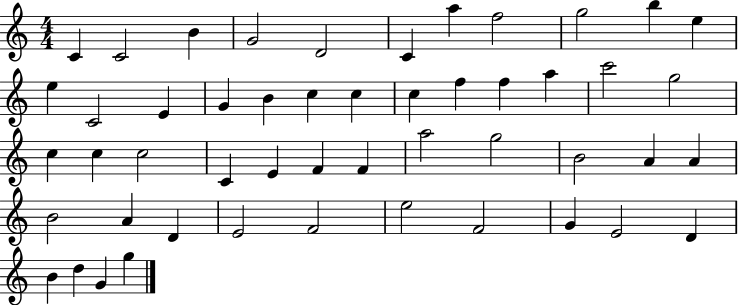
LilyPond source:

{
  \clef treble
  \numericTimeSignature
  \time 4/4
  \key c \major
  c'4 c'2 b'4 | g'2 d'2 | c'4 a''4 f''2 | g''2 b''4 e''4 | \break e''4 c'2 e'4 | g'4 b'4 c''4 c''4 | c''4 f''4 f''4 a''4 | c'''2 g''2 | \break c''4 c''4 c''2 | c'4 e'4 f'4 f'4 | a''2 g''2 | b'2 a'4 a'4 | \break b'2 a'4 d'4 | e'2 f'2 | e''2 f'2 | g'4 e'2 d'4 | \break b'4 d''4 g'4 g''4 | \bar "|."
}